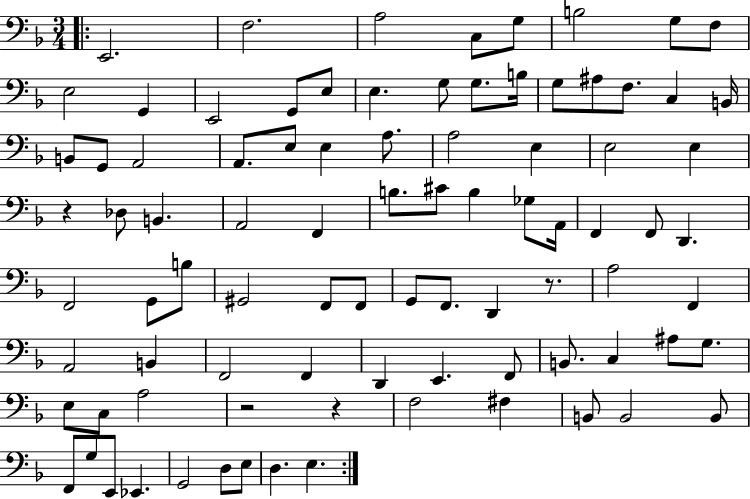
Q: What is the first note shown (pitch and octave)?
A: E2